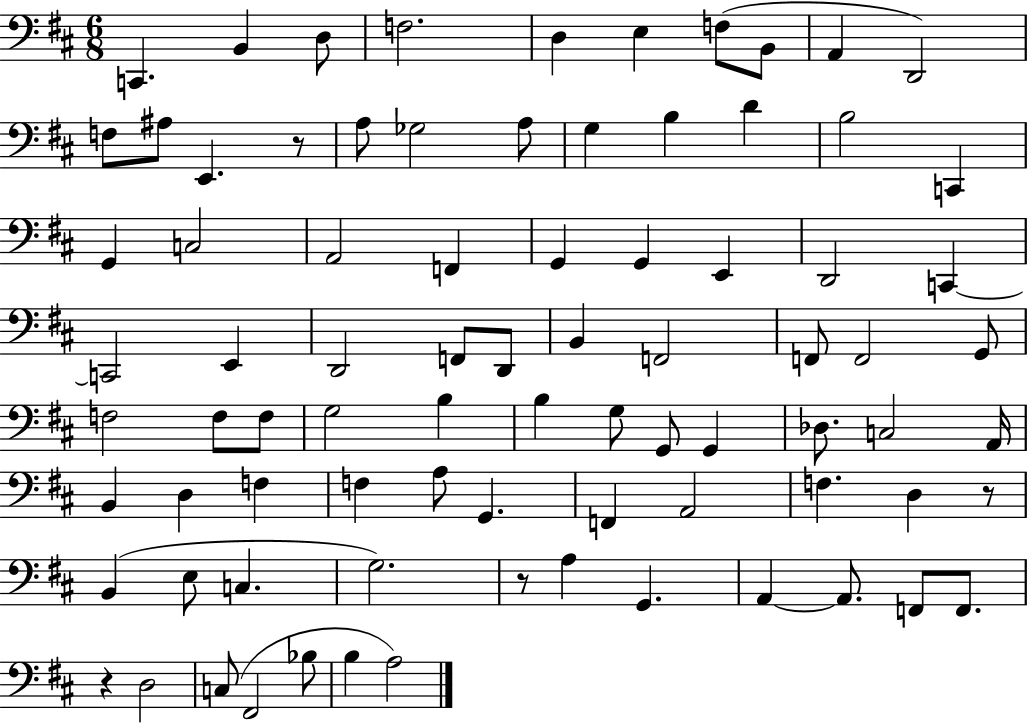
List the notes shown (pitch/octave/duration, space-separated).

C2/q. B2/q D3/e F3/h. D3/q E3/q F3/e B2/e A2/q D2/h F3/e A#3/e E2/q. R/e A3/e Gb3/h A3/e G3/q B3/q D4/q B3/h C2/q G2/q C3/h A2/h F2/q G2/q G2/q E2/q D2/h C2/q C2/h E2/q D2/h F2/e D2/e B2/q F2/h F2/e F2/h G2/e F3/h F3/e F3/e G3/h B3/q B3/q G3/e G2/e G2/q Db3/e. C3/h A2/s B2/q D3/q F3/q F3/q A3/e G2/q. F2/q A2/h F3/q. D3/q R/e B2/q E3/e C3/q. G3/h. R/e A3/q G2/q. A2/q A2/e. F2/e F2/e. R/q D3/h C3/e F#2/h Bb3/e B3/q A3/h